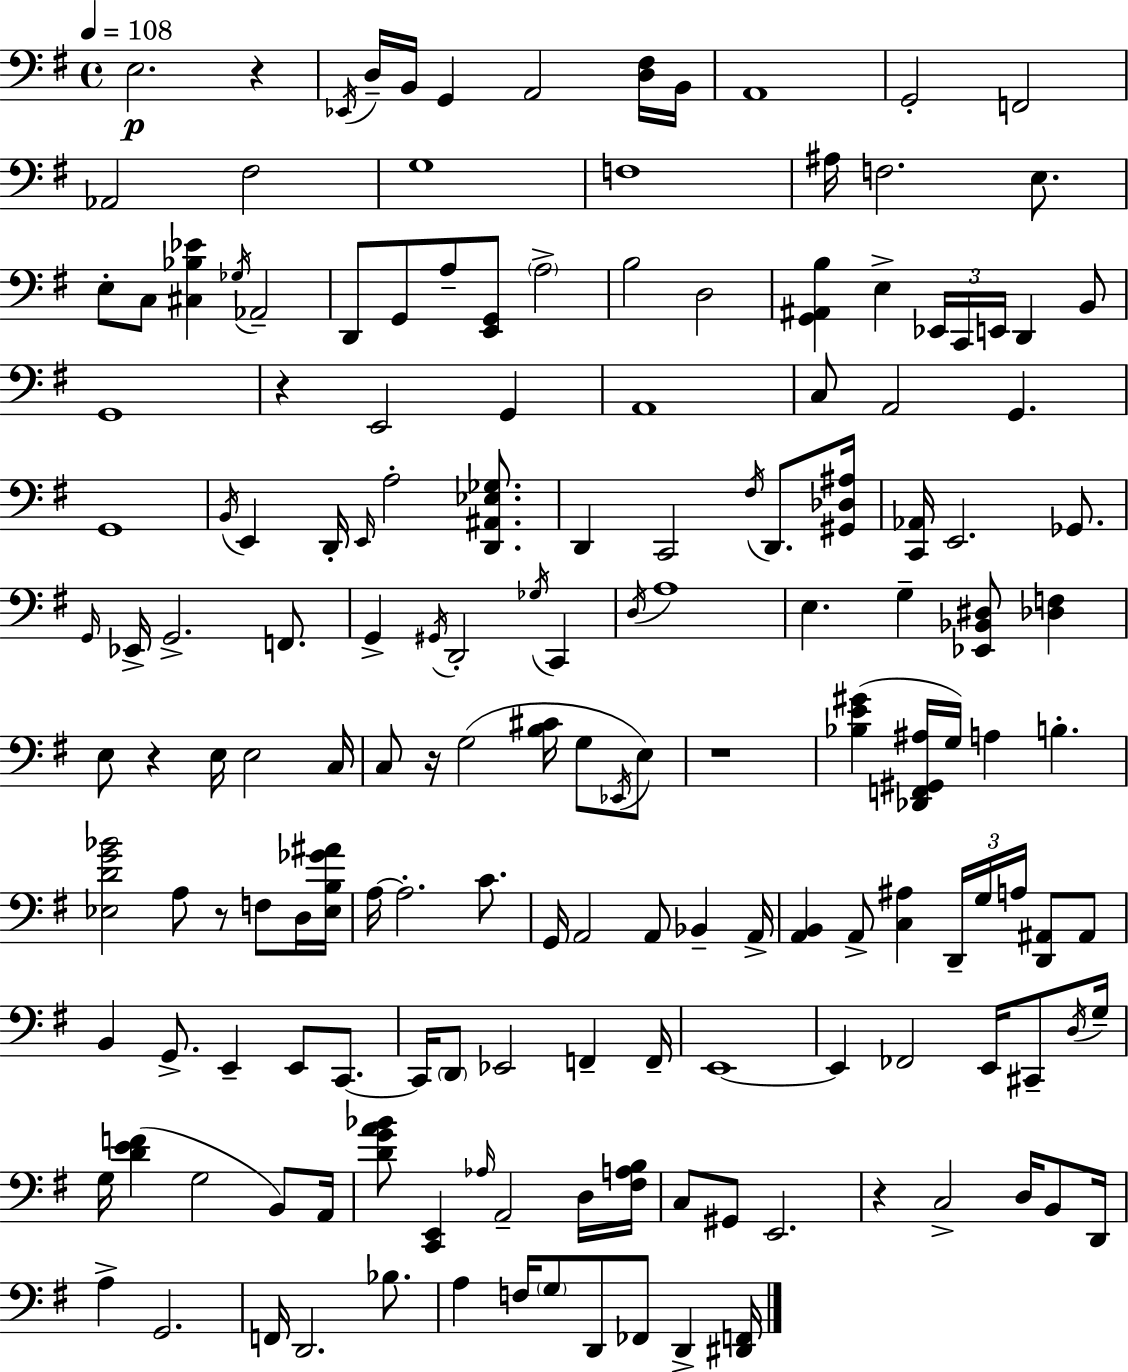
E3/h. R/q {Eb2/s} D3/s B2/s G2/q A2/h [D3,F#3]/s B2/s A2/w G2/h F2/h Ab2/h F#3/h G3/w F3/w A#3/s F3/h. E3/e. E3/e C3/e [C#3,Bb3,Eb4]/q {Gb3/s} Ab2/h D2/e G2/e A3/e [E2,G2]/e A3/h B3/h D3/h [G2,A#2,B3]/q E3/q 3(Eb2/s C2/s E2/s) D2/q B2/e G2/w R/q E2/h G2/q A2/w C3/e A2/h G2/q. G2/w {B2/s} E2/q D2/s {E2/s} A3/h [D2,A#2,Eb3,Gb3]/e. D2/q C2/h {F#3/s} D2/e. [G#2,Db3,A#3]/s [C2,Ab2]/s E2/h. Gb2/e. {G2/s} Eb2/s G2/h. F2/e. G2/q {G#2/s} D2/h {Gb3/s} C2/q {D3/s} A3/w E3/q. G3/q [Eb2,Bb2,D#3]/e [Db3,F3]/q E3/e R/q E3/s E3/h C3/s C3/e R/s G3/h [B3,C#4]/s G3/e {Eb2/s} E3/e R/w [Bb3,E4,G#4]/q [Db2,F2,G#2,A#3]/s G3/s A3/q B3/q. [Eb3,D4,G4,Bb4]/h A3/e R/e F3/e D3/s [Eb3,B3,Gb4,A#4]/s A3/s A3/h. C4/e. G2/s A2/h A2/e Bb2/q A2/s [A2,B2]/q A2/e [C3,A#3]/q 3(D2/s G3/s A3/s) [D2,A#2]/e A#2/e B2/q G2/e. E2/q E2/e C2/e. C2/s D2/e Eb2/h F2/q F2/s E2/w E2/q Fb2/h E2/s C#2/e {D3/s} G3/s G3/s [D4,E4,F4]/q G3/h B2/e A2/s [D4,G4,A4,Bb4]/e [C2,E2]/q {Ab3/s} A2/h D3/s [F#3,A3,B3]/s C3/e G#2/e E2/h. R/q C3/h D3/s B2/e D2/s A3/q G2/h. F2/s D2/h. Bb3/e. A3/q F3/s G3/e D2/e Fb2/e D2/q [D#2,F2]/s